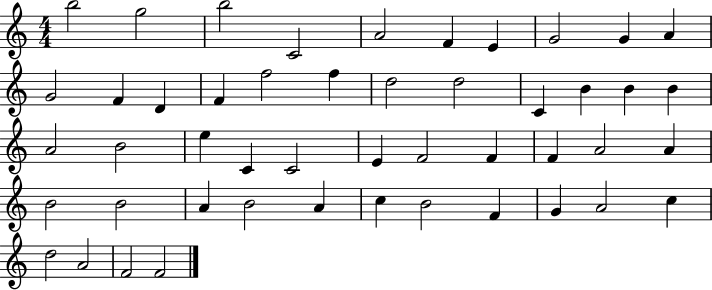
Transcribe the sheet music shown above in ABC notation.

X:1
T:
M:4/4
L:1/8
K:C
b4 g4 | b4 C4 | A4 F2 E2 | G4 G2 A2 |
G4 F2 D2 | F2 f4 f2 | d4 d4 | C2 B2 B2 B2 |
A4 B4 | e2 C2 C4 | E2 F4 F2 | F2 A4 A2 |
B4 B4 | A2 B4 A2 | c2 B4 F2 | G2 A4 c2 |
d4 A4 | F4 F4 |]